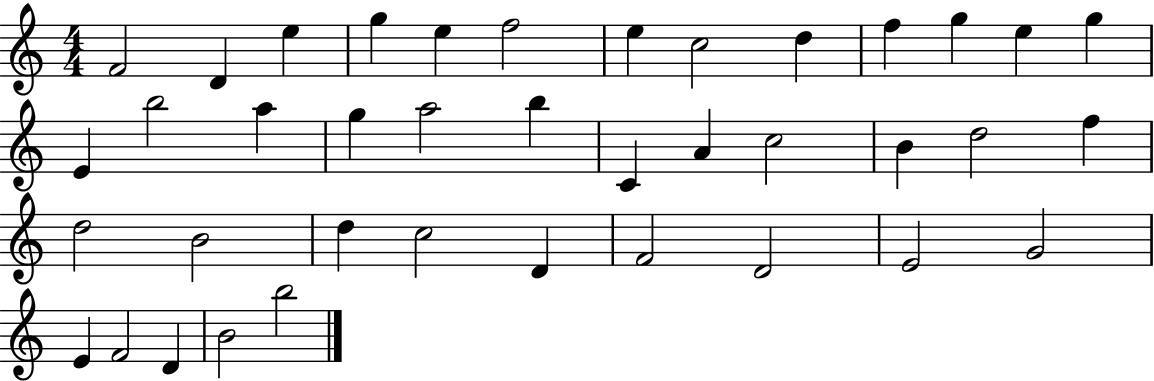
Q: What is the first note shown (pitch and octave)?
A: F4